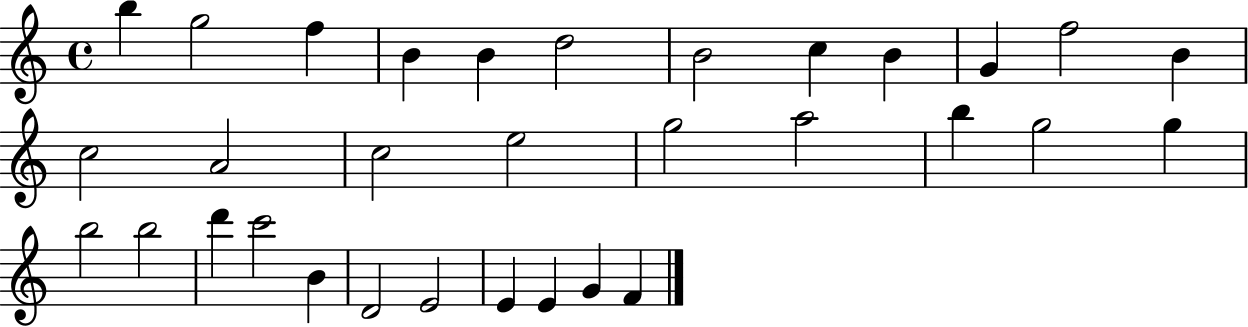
{
  \clef treble
  \time 4/4
  \defaultTimeSignature
  \key c \major
  b''4 g''2 f''4 | b'4 b'4 d''2 | b'2 c''4 b'4 | g'4 f''2 b'4 | \break c''2 a'2 | c''2 e''2 | g''2 a''2 | b''4 g''2 g''4 | \break b''2 b''2 | d'''4 c'''2 b'4 | d'2 e'2 | e'4 e'4 g'4 f'4 | \break \bar "|."
}